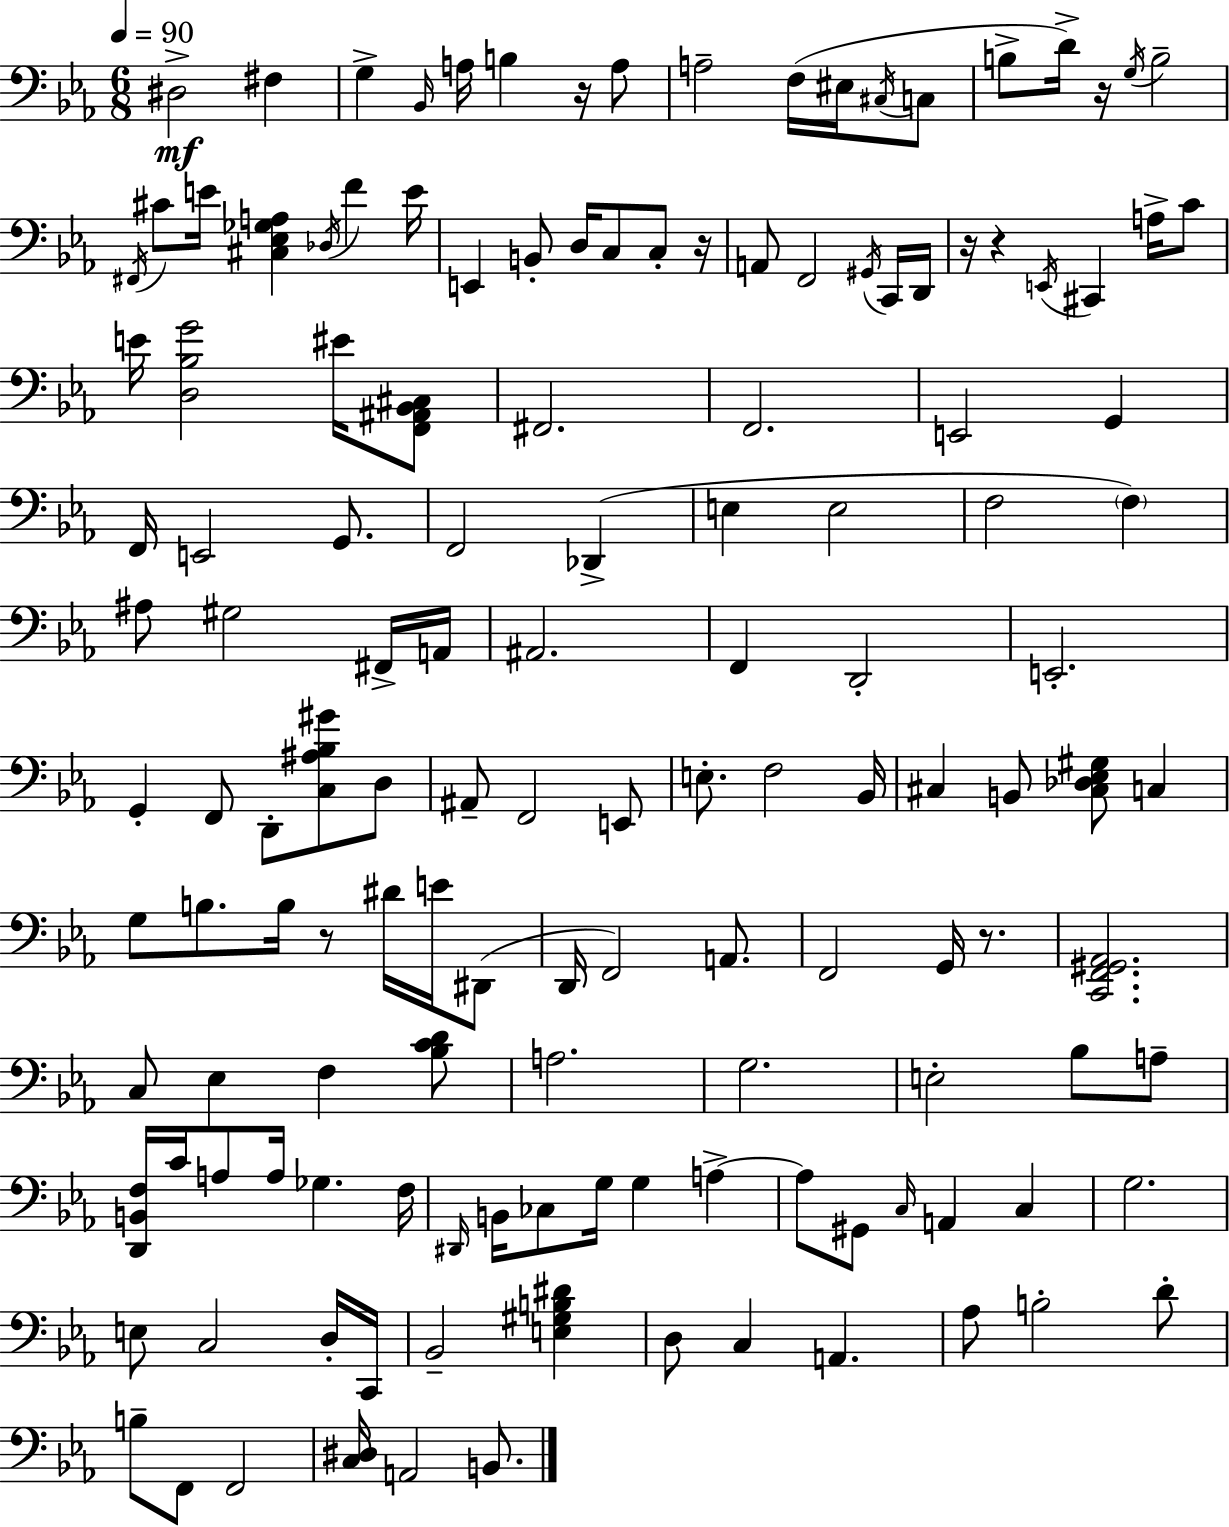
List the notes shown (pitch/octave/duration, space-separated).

D#3/h F#3/q G3/q {Bb2/s} A3/s B3/q R/s A3/e A3/h F3/s E#3/s {C#3/s} C3/e B3/e D4/s R/s {G3/s} B3/h {F#2/s} C#4/e E4/s [C#3,Eb3,Gb3,A3]/q {Db3/s} F4/q E4/s E2/q B2/e D3/s C3/e C3/e R/s A2/e F2/h {G#2/s} C2/s D2/s R/s R/q {E2/s} C#2/q A3/s C4/e E4/s [D3,Bb3,G4]/h E#4/s [F2,A#2,Bb2,C#3]/e F#2/h. F2/h. E2/h G2/q F2/s E2/h G2/e. F2/h Db2/q E3/q E3/h F3/h F3/q A#3/e G#3/h F#2/s A2/s A#2/h. F2/q D2/h E2/h. G2/q F2/e D2/e [C3,A#3,Bb3,G#4]/e D3/e A#2/e F2/h E2/e E3/e. F3/h Bb2/s C#3/q B2/e [C#3,Db3,Eb3,G#3]/e C3/q G3/e B3/e. B3/s R/e D#4/s E4/s D#2/e D2/s F2/h A2/e. F2/h G2/s R/e. [C2,F2,G#2,Ab2]/h. C3/e Eb3/q F3/q [Bb3,C4,D4]/e A3/h. G3/h. E3/h Bb3/e A3/e [D2,B2,F3]/s C4/s A3/e A3/s Gb3/q. F3/s {D#2/s} B2/s Cb3/e G3/s G3/q A3/q A3/e G#2/e {C3/s} A2/q C3/q G3/h. E3/e C3/h D3/s C2/s Bb2/h [E3,G#3,B3,D#4]/q D3/e C3/q A2/q. Ab3/e B3/h D4/e B3/e F2/e F2/h [C3,D#3]/s A2/h B2/e.